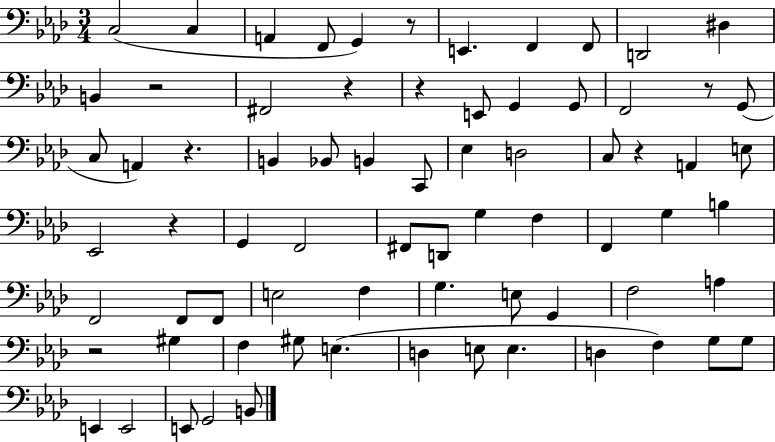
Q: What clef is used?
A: bass